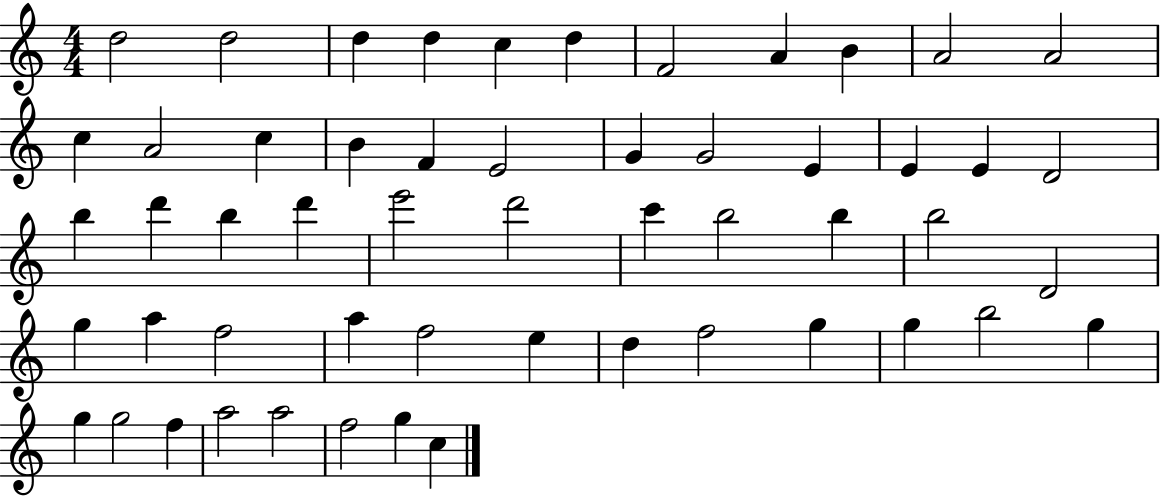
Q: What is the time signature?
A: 4/4